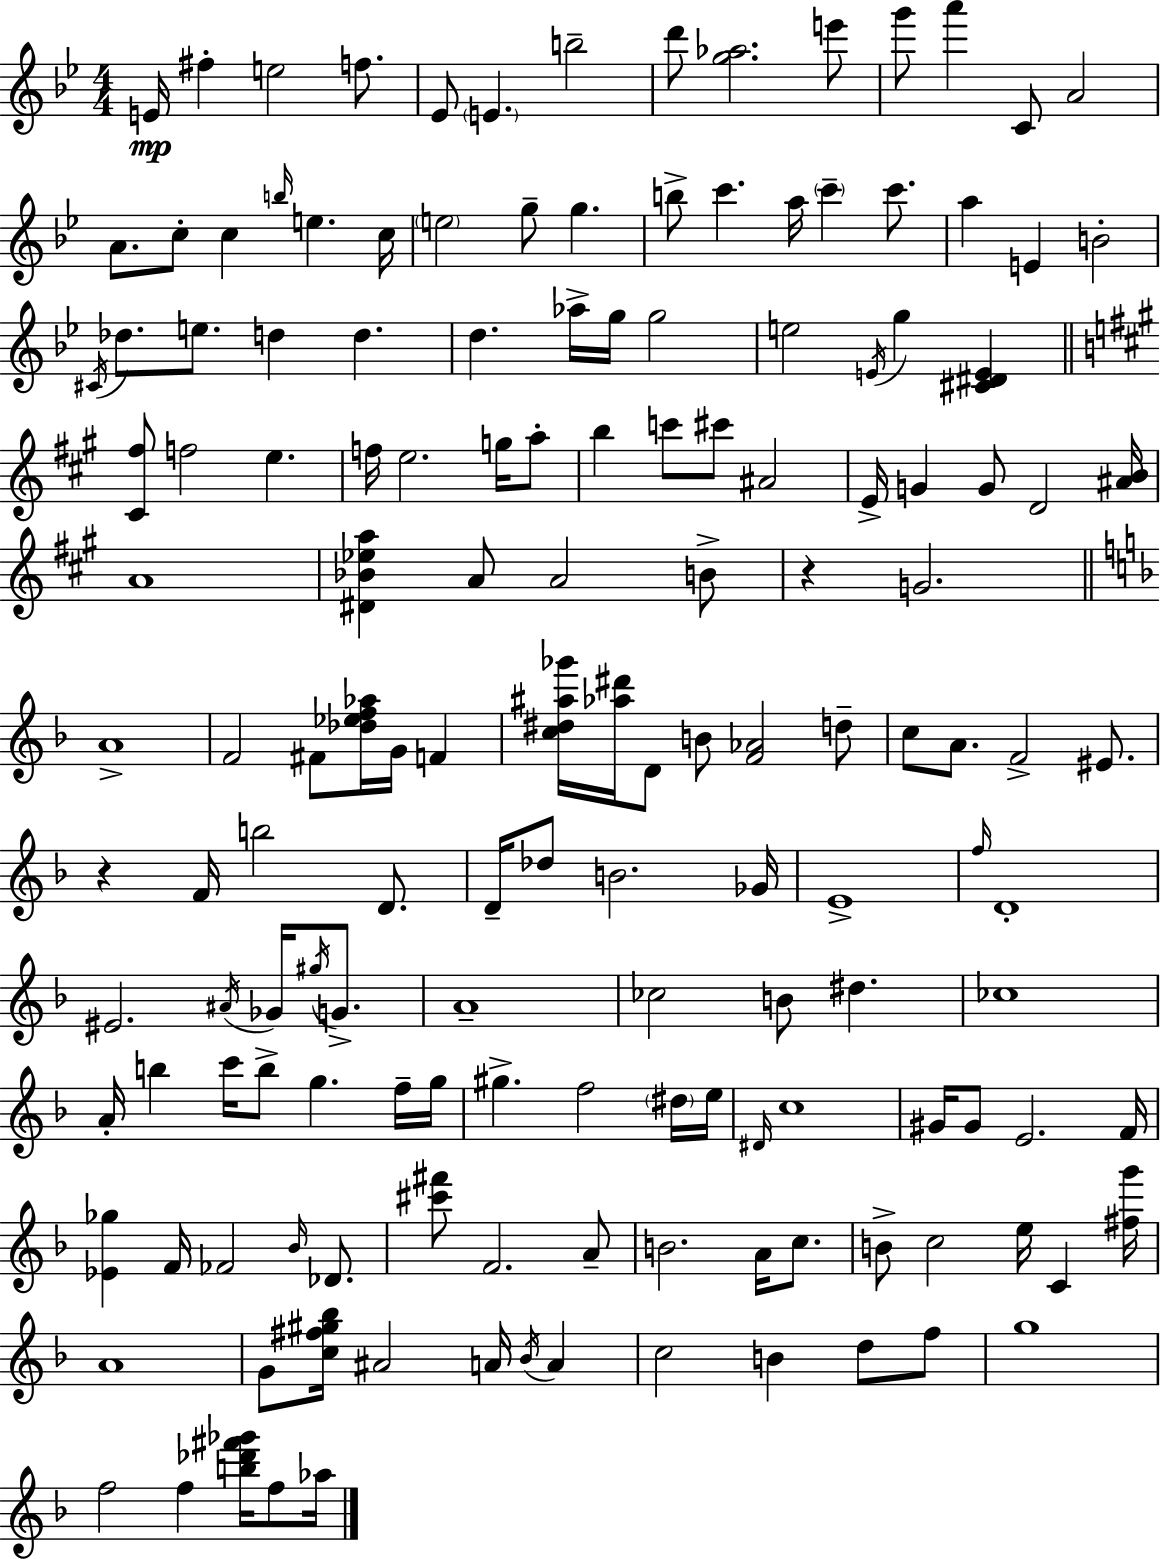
E4/s F#5/q E5/h F5/e. Eb4/e E4/q. B5/h D6/e [G5,Ab5]/h. E6/e G6/e A6/q C4/e A4/h A4/e. C5/e C5/q {B5/s} E5/q. C5/s E5/h G5/e G5/q. B5/e C6/q. A5/s C6/q C6/e. A5/q E4/q B4/h {C#4/s} Db5/e. E5/e. D5/q D5/q. D5/q. Ab5/s G5/s G5/h E5/h {E4/s} G5/q [C#4,D#4,E4]/q [C#4,F#5]/e F5/h E5/q. F5/s E5/h. G5/s A5/e B5/q C6/e C#6/e A#4/h E4/s G4/q G4/e D4/h [A#4,B4]/s A4/w [D#4,Bb4,Eb5,A5]/q A4/e A4/h B4/e R/q G4/h. A4/w F4/h F#4/e [Db5,Eb5,F5,Ab5]/s G4/s F4/q [C5,D#5,A#5,Gb6]/s [Ab5,D#6]/s D4/e B4/e [F4,Ab4]/h D5/e C5/e A4/e. F4/h E#4/e. R/q F4/s B5/h D4/e. D4/s Db5/e B4/h. Gb4/s E4/w {F5/s} D4/w E#4/h. {A#4/s} Gb4/s {G#5/s} G4/e. A4/w Cb5/h B4/e D#5/q. Cb5/w A4/s B5/q C6/s B5/e G5/q. F5/s G5/s G#5/q. F5/h D#5/s E5/s {D#4/s} C5/w G#4/s G#4/e E4/h. F4/s [Eb4,Gb5]/q F4/s Fb4/h {Bb4/s} Db4/e. [C#6,F#6]/e F4/h. A4/e B4/h. A4/s C5/e. B4/e C5/h E5/s C4/q [F#5,G6]/s A4/w G4/e [C5,F#5,G#5,Bb5]/s A#4/h A4/s {Bb4/s} A4/q C5/h B4/q D5/e F5/e G5/w F5/h F5/q [B5,Db6,F#6,Gb6]/s F5/e Ab5/s